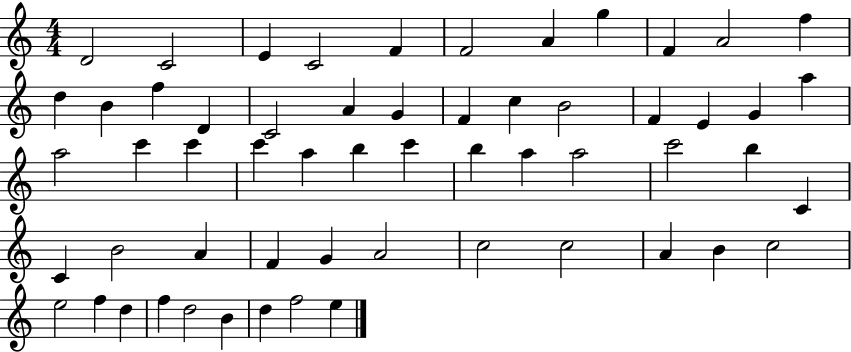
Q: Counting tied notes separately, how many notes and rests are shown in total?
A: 58